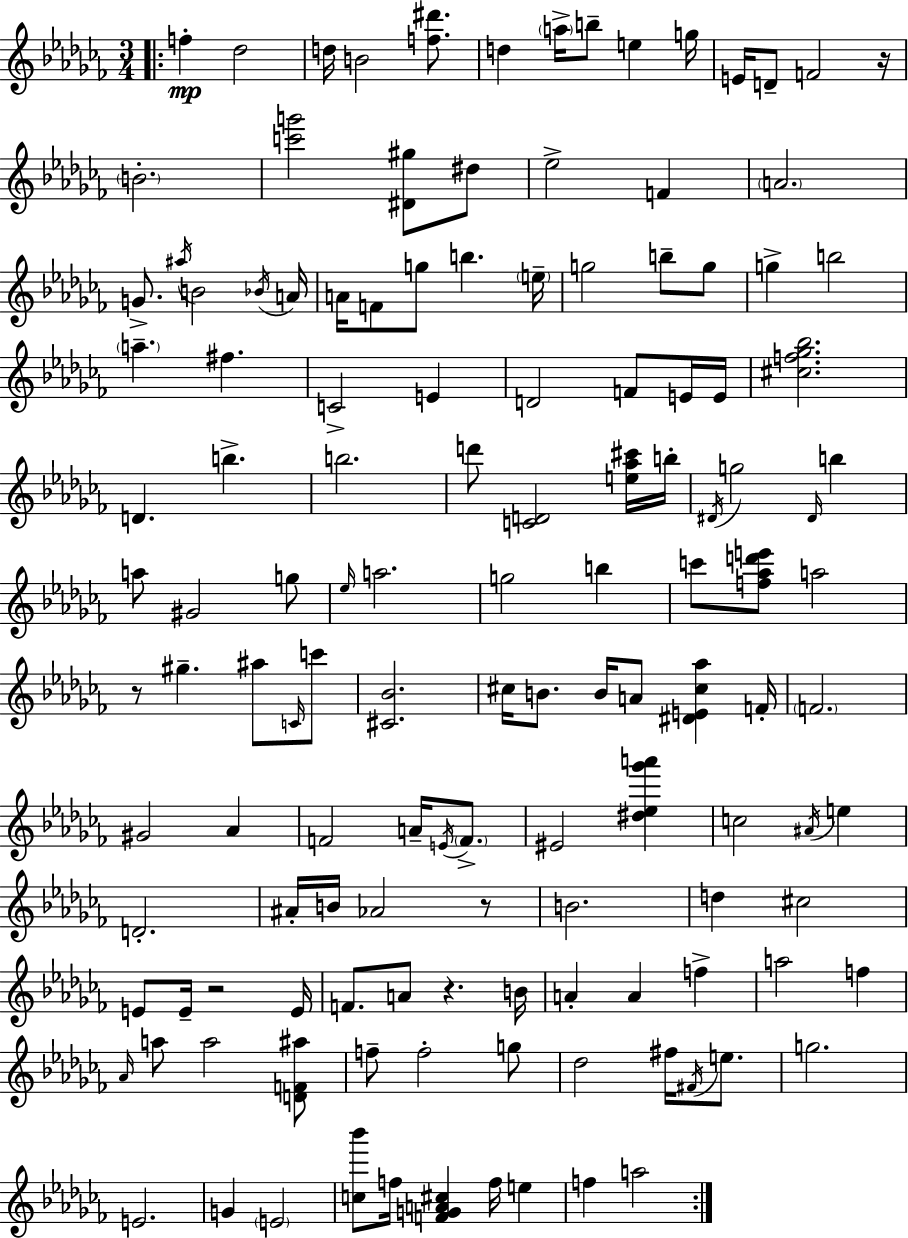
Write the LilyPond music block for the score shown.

{
  \clef treble
  \numericTimeSignature
  \time 3/4
  \key aes \minor
  \repeat volta 2 { \bar ".|:" f''4-.\mp des''2 | d''16 b'2 <f'' dis'''>8. | d''4 \parenthesize a''16-> b''8-- e''4 g''16 | e'16 d'8-- f'2 r16 | \break \parenthesize b'2.-. | <c''' g'''>2 <dis' gis''>8 dis''8 | ees''2-> f'4 | \parenthesize a'2. | \break g'8.-> \acciaccatura { ais''16 } b'2 \acciaccatura { bes'16 } a'16 | a'16 f'8 g''8 b''4. \parenthesize e''16-- | g''2 b''8-- g''8 | g''4-> b''2 | \break \parenthesize a''4.-- fis''4. | c'2-> e'4 | d'2 f'8 e'16 e'16 | <cis'' f'' ges'' bes''>2. | \break d'4. b''4.-> | b''2. | d'''8 <c' d'>2 <e'' aes'' cis'''>16 b''16-. | \acciaccatura { dis'16 } g''2 \grace { dis'16 } b''4 | \break a''8 gis'2 g''8 | \grace { ees''16 } a''2. | g''2 b''4 | c'''8 <f'' aes'' d''' e'''>8 a''2 | \break r8 gis''4.-- ais''8 \grace { c'16 } c'''8 | <cis' bes'>2. | cis''16 b'8. b'16 a'8 <dis' e' cis'' aes''>4 f'16-. | \parenthesize f'2. | \break gis'2 aes'4 | f'2 a'16-- \acciaccatura { e'16 } \parenthesize f'8.-> | eis'2 <dis'' ees'' ges''' a'''>4 | c''2 \acciaccatura { ais'16 } e''4 | \break d'2.-. | ais'16-. b'16 aes'2 r8 | b'2. | d''4 cis''2 | \break e'8 e'16-- r2 e'16 | f'8. a'8 r4. b'16 | a'4-. a'4 f''4-> | a''2 f''4 | \break \grace { aes'16 } a''8 a''2 <d' f' ais''>8 | f''8-- f''2-. g''8 | des''2 fis''16 \acciaccatura { fis'16 } e''8. | g''2. | \break e'2. | g'4 \parenthesize e'2 | <c'' bes'''>8 f''16 <f' g' a' cis''>4 f''16 e''4 | f''4 a''2 | \break }
}